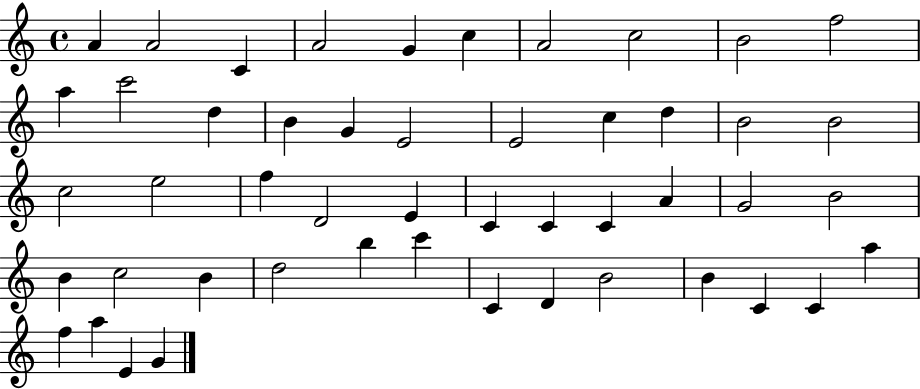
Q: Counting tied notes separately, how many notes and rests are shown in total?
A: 49